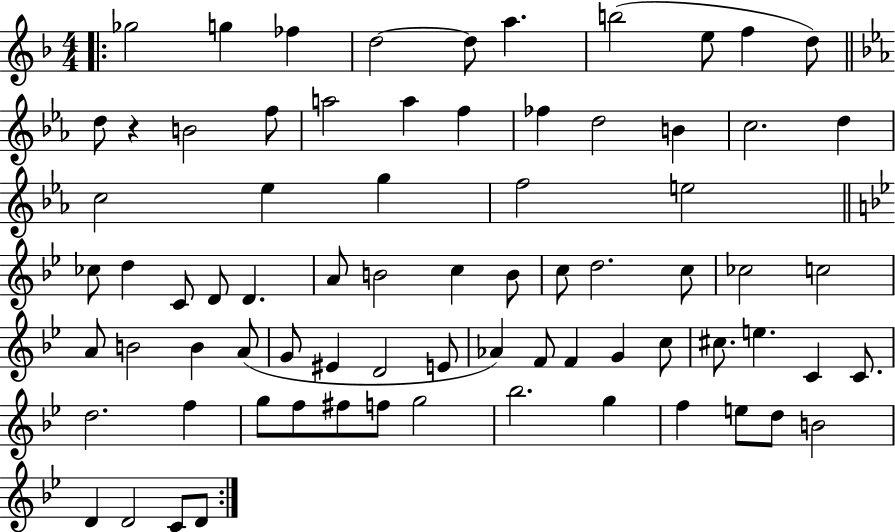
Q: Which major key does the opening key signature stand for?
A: F major